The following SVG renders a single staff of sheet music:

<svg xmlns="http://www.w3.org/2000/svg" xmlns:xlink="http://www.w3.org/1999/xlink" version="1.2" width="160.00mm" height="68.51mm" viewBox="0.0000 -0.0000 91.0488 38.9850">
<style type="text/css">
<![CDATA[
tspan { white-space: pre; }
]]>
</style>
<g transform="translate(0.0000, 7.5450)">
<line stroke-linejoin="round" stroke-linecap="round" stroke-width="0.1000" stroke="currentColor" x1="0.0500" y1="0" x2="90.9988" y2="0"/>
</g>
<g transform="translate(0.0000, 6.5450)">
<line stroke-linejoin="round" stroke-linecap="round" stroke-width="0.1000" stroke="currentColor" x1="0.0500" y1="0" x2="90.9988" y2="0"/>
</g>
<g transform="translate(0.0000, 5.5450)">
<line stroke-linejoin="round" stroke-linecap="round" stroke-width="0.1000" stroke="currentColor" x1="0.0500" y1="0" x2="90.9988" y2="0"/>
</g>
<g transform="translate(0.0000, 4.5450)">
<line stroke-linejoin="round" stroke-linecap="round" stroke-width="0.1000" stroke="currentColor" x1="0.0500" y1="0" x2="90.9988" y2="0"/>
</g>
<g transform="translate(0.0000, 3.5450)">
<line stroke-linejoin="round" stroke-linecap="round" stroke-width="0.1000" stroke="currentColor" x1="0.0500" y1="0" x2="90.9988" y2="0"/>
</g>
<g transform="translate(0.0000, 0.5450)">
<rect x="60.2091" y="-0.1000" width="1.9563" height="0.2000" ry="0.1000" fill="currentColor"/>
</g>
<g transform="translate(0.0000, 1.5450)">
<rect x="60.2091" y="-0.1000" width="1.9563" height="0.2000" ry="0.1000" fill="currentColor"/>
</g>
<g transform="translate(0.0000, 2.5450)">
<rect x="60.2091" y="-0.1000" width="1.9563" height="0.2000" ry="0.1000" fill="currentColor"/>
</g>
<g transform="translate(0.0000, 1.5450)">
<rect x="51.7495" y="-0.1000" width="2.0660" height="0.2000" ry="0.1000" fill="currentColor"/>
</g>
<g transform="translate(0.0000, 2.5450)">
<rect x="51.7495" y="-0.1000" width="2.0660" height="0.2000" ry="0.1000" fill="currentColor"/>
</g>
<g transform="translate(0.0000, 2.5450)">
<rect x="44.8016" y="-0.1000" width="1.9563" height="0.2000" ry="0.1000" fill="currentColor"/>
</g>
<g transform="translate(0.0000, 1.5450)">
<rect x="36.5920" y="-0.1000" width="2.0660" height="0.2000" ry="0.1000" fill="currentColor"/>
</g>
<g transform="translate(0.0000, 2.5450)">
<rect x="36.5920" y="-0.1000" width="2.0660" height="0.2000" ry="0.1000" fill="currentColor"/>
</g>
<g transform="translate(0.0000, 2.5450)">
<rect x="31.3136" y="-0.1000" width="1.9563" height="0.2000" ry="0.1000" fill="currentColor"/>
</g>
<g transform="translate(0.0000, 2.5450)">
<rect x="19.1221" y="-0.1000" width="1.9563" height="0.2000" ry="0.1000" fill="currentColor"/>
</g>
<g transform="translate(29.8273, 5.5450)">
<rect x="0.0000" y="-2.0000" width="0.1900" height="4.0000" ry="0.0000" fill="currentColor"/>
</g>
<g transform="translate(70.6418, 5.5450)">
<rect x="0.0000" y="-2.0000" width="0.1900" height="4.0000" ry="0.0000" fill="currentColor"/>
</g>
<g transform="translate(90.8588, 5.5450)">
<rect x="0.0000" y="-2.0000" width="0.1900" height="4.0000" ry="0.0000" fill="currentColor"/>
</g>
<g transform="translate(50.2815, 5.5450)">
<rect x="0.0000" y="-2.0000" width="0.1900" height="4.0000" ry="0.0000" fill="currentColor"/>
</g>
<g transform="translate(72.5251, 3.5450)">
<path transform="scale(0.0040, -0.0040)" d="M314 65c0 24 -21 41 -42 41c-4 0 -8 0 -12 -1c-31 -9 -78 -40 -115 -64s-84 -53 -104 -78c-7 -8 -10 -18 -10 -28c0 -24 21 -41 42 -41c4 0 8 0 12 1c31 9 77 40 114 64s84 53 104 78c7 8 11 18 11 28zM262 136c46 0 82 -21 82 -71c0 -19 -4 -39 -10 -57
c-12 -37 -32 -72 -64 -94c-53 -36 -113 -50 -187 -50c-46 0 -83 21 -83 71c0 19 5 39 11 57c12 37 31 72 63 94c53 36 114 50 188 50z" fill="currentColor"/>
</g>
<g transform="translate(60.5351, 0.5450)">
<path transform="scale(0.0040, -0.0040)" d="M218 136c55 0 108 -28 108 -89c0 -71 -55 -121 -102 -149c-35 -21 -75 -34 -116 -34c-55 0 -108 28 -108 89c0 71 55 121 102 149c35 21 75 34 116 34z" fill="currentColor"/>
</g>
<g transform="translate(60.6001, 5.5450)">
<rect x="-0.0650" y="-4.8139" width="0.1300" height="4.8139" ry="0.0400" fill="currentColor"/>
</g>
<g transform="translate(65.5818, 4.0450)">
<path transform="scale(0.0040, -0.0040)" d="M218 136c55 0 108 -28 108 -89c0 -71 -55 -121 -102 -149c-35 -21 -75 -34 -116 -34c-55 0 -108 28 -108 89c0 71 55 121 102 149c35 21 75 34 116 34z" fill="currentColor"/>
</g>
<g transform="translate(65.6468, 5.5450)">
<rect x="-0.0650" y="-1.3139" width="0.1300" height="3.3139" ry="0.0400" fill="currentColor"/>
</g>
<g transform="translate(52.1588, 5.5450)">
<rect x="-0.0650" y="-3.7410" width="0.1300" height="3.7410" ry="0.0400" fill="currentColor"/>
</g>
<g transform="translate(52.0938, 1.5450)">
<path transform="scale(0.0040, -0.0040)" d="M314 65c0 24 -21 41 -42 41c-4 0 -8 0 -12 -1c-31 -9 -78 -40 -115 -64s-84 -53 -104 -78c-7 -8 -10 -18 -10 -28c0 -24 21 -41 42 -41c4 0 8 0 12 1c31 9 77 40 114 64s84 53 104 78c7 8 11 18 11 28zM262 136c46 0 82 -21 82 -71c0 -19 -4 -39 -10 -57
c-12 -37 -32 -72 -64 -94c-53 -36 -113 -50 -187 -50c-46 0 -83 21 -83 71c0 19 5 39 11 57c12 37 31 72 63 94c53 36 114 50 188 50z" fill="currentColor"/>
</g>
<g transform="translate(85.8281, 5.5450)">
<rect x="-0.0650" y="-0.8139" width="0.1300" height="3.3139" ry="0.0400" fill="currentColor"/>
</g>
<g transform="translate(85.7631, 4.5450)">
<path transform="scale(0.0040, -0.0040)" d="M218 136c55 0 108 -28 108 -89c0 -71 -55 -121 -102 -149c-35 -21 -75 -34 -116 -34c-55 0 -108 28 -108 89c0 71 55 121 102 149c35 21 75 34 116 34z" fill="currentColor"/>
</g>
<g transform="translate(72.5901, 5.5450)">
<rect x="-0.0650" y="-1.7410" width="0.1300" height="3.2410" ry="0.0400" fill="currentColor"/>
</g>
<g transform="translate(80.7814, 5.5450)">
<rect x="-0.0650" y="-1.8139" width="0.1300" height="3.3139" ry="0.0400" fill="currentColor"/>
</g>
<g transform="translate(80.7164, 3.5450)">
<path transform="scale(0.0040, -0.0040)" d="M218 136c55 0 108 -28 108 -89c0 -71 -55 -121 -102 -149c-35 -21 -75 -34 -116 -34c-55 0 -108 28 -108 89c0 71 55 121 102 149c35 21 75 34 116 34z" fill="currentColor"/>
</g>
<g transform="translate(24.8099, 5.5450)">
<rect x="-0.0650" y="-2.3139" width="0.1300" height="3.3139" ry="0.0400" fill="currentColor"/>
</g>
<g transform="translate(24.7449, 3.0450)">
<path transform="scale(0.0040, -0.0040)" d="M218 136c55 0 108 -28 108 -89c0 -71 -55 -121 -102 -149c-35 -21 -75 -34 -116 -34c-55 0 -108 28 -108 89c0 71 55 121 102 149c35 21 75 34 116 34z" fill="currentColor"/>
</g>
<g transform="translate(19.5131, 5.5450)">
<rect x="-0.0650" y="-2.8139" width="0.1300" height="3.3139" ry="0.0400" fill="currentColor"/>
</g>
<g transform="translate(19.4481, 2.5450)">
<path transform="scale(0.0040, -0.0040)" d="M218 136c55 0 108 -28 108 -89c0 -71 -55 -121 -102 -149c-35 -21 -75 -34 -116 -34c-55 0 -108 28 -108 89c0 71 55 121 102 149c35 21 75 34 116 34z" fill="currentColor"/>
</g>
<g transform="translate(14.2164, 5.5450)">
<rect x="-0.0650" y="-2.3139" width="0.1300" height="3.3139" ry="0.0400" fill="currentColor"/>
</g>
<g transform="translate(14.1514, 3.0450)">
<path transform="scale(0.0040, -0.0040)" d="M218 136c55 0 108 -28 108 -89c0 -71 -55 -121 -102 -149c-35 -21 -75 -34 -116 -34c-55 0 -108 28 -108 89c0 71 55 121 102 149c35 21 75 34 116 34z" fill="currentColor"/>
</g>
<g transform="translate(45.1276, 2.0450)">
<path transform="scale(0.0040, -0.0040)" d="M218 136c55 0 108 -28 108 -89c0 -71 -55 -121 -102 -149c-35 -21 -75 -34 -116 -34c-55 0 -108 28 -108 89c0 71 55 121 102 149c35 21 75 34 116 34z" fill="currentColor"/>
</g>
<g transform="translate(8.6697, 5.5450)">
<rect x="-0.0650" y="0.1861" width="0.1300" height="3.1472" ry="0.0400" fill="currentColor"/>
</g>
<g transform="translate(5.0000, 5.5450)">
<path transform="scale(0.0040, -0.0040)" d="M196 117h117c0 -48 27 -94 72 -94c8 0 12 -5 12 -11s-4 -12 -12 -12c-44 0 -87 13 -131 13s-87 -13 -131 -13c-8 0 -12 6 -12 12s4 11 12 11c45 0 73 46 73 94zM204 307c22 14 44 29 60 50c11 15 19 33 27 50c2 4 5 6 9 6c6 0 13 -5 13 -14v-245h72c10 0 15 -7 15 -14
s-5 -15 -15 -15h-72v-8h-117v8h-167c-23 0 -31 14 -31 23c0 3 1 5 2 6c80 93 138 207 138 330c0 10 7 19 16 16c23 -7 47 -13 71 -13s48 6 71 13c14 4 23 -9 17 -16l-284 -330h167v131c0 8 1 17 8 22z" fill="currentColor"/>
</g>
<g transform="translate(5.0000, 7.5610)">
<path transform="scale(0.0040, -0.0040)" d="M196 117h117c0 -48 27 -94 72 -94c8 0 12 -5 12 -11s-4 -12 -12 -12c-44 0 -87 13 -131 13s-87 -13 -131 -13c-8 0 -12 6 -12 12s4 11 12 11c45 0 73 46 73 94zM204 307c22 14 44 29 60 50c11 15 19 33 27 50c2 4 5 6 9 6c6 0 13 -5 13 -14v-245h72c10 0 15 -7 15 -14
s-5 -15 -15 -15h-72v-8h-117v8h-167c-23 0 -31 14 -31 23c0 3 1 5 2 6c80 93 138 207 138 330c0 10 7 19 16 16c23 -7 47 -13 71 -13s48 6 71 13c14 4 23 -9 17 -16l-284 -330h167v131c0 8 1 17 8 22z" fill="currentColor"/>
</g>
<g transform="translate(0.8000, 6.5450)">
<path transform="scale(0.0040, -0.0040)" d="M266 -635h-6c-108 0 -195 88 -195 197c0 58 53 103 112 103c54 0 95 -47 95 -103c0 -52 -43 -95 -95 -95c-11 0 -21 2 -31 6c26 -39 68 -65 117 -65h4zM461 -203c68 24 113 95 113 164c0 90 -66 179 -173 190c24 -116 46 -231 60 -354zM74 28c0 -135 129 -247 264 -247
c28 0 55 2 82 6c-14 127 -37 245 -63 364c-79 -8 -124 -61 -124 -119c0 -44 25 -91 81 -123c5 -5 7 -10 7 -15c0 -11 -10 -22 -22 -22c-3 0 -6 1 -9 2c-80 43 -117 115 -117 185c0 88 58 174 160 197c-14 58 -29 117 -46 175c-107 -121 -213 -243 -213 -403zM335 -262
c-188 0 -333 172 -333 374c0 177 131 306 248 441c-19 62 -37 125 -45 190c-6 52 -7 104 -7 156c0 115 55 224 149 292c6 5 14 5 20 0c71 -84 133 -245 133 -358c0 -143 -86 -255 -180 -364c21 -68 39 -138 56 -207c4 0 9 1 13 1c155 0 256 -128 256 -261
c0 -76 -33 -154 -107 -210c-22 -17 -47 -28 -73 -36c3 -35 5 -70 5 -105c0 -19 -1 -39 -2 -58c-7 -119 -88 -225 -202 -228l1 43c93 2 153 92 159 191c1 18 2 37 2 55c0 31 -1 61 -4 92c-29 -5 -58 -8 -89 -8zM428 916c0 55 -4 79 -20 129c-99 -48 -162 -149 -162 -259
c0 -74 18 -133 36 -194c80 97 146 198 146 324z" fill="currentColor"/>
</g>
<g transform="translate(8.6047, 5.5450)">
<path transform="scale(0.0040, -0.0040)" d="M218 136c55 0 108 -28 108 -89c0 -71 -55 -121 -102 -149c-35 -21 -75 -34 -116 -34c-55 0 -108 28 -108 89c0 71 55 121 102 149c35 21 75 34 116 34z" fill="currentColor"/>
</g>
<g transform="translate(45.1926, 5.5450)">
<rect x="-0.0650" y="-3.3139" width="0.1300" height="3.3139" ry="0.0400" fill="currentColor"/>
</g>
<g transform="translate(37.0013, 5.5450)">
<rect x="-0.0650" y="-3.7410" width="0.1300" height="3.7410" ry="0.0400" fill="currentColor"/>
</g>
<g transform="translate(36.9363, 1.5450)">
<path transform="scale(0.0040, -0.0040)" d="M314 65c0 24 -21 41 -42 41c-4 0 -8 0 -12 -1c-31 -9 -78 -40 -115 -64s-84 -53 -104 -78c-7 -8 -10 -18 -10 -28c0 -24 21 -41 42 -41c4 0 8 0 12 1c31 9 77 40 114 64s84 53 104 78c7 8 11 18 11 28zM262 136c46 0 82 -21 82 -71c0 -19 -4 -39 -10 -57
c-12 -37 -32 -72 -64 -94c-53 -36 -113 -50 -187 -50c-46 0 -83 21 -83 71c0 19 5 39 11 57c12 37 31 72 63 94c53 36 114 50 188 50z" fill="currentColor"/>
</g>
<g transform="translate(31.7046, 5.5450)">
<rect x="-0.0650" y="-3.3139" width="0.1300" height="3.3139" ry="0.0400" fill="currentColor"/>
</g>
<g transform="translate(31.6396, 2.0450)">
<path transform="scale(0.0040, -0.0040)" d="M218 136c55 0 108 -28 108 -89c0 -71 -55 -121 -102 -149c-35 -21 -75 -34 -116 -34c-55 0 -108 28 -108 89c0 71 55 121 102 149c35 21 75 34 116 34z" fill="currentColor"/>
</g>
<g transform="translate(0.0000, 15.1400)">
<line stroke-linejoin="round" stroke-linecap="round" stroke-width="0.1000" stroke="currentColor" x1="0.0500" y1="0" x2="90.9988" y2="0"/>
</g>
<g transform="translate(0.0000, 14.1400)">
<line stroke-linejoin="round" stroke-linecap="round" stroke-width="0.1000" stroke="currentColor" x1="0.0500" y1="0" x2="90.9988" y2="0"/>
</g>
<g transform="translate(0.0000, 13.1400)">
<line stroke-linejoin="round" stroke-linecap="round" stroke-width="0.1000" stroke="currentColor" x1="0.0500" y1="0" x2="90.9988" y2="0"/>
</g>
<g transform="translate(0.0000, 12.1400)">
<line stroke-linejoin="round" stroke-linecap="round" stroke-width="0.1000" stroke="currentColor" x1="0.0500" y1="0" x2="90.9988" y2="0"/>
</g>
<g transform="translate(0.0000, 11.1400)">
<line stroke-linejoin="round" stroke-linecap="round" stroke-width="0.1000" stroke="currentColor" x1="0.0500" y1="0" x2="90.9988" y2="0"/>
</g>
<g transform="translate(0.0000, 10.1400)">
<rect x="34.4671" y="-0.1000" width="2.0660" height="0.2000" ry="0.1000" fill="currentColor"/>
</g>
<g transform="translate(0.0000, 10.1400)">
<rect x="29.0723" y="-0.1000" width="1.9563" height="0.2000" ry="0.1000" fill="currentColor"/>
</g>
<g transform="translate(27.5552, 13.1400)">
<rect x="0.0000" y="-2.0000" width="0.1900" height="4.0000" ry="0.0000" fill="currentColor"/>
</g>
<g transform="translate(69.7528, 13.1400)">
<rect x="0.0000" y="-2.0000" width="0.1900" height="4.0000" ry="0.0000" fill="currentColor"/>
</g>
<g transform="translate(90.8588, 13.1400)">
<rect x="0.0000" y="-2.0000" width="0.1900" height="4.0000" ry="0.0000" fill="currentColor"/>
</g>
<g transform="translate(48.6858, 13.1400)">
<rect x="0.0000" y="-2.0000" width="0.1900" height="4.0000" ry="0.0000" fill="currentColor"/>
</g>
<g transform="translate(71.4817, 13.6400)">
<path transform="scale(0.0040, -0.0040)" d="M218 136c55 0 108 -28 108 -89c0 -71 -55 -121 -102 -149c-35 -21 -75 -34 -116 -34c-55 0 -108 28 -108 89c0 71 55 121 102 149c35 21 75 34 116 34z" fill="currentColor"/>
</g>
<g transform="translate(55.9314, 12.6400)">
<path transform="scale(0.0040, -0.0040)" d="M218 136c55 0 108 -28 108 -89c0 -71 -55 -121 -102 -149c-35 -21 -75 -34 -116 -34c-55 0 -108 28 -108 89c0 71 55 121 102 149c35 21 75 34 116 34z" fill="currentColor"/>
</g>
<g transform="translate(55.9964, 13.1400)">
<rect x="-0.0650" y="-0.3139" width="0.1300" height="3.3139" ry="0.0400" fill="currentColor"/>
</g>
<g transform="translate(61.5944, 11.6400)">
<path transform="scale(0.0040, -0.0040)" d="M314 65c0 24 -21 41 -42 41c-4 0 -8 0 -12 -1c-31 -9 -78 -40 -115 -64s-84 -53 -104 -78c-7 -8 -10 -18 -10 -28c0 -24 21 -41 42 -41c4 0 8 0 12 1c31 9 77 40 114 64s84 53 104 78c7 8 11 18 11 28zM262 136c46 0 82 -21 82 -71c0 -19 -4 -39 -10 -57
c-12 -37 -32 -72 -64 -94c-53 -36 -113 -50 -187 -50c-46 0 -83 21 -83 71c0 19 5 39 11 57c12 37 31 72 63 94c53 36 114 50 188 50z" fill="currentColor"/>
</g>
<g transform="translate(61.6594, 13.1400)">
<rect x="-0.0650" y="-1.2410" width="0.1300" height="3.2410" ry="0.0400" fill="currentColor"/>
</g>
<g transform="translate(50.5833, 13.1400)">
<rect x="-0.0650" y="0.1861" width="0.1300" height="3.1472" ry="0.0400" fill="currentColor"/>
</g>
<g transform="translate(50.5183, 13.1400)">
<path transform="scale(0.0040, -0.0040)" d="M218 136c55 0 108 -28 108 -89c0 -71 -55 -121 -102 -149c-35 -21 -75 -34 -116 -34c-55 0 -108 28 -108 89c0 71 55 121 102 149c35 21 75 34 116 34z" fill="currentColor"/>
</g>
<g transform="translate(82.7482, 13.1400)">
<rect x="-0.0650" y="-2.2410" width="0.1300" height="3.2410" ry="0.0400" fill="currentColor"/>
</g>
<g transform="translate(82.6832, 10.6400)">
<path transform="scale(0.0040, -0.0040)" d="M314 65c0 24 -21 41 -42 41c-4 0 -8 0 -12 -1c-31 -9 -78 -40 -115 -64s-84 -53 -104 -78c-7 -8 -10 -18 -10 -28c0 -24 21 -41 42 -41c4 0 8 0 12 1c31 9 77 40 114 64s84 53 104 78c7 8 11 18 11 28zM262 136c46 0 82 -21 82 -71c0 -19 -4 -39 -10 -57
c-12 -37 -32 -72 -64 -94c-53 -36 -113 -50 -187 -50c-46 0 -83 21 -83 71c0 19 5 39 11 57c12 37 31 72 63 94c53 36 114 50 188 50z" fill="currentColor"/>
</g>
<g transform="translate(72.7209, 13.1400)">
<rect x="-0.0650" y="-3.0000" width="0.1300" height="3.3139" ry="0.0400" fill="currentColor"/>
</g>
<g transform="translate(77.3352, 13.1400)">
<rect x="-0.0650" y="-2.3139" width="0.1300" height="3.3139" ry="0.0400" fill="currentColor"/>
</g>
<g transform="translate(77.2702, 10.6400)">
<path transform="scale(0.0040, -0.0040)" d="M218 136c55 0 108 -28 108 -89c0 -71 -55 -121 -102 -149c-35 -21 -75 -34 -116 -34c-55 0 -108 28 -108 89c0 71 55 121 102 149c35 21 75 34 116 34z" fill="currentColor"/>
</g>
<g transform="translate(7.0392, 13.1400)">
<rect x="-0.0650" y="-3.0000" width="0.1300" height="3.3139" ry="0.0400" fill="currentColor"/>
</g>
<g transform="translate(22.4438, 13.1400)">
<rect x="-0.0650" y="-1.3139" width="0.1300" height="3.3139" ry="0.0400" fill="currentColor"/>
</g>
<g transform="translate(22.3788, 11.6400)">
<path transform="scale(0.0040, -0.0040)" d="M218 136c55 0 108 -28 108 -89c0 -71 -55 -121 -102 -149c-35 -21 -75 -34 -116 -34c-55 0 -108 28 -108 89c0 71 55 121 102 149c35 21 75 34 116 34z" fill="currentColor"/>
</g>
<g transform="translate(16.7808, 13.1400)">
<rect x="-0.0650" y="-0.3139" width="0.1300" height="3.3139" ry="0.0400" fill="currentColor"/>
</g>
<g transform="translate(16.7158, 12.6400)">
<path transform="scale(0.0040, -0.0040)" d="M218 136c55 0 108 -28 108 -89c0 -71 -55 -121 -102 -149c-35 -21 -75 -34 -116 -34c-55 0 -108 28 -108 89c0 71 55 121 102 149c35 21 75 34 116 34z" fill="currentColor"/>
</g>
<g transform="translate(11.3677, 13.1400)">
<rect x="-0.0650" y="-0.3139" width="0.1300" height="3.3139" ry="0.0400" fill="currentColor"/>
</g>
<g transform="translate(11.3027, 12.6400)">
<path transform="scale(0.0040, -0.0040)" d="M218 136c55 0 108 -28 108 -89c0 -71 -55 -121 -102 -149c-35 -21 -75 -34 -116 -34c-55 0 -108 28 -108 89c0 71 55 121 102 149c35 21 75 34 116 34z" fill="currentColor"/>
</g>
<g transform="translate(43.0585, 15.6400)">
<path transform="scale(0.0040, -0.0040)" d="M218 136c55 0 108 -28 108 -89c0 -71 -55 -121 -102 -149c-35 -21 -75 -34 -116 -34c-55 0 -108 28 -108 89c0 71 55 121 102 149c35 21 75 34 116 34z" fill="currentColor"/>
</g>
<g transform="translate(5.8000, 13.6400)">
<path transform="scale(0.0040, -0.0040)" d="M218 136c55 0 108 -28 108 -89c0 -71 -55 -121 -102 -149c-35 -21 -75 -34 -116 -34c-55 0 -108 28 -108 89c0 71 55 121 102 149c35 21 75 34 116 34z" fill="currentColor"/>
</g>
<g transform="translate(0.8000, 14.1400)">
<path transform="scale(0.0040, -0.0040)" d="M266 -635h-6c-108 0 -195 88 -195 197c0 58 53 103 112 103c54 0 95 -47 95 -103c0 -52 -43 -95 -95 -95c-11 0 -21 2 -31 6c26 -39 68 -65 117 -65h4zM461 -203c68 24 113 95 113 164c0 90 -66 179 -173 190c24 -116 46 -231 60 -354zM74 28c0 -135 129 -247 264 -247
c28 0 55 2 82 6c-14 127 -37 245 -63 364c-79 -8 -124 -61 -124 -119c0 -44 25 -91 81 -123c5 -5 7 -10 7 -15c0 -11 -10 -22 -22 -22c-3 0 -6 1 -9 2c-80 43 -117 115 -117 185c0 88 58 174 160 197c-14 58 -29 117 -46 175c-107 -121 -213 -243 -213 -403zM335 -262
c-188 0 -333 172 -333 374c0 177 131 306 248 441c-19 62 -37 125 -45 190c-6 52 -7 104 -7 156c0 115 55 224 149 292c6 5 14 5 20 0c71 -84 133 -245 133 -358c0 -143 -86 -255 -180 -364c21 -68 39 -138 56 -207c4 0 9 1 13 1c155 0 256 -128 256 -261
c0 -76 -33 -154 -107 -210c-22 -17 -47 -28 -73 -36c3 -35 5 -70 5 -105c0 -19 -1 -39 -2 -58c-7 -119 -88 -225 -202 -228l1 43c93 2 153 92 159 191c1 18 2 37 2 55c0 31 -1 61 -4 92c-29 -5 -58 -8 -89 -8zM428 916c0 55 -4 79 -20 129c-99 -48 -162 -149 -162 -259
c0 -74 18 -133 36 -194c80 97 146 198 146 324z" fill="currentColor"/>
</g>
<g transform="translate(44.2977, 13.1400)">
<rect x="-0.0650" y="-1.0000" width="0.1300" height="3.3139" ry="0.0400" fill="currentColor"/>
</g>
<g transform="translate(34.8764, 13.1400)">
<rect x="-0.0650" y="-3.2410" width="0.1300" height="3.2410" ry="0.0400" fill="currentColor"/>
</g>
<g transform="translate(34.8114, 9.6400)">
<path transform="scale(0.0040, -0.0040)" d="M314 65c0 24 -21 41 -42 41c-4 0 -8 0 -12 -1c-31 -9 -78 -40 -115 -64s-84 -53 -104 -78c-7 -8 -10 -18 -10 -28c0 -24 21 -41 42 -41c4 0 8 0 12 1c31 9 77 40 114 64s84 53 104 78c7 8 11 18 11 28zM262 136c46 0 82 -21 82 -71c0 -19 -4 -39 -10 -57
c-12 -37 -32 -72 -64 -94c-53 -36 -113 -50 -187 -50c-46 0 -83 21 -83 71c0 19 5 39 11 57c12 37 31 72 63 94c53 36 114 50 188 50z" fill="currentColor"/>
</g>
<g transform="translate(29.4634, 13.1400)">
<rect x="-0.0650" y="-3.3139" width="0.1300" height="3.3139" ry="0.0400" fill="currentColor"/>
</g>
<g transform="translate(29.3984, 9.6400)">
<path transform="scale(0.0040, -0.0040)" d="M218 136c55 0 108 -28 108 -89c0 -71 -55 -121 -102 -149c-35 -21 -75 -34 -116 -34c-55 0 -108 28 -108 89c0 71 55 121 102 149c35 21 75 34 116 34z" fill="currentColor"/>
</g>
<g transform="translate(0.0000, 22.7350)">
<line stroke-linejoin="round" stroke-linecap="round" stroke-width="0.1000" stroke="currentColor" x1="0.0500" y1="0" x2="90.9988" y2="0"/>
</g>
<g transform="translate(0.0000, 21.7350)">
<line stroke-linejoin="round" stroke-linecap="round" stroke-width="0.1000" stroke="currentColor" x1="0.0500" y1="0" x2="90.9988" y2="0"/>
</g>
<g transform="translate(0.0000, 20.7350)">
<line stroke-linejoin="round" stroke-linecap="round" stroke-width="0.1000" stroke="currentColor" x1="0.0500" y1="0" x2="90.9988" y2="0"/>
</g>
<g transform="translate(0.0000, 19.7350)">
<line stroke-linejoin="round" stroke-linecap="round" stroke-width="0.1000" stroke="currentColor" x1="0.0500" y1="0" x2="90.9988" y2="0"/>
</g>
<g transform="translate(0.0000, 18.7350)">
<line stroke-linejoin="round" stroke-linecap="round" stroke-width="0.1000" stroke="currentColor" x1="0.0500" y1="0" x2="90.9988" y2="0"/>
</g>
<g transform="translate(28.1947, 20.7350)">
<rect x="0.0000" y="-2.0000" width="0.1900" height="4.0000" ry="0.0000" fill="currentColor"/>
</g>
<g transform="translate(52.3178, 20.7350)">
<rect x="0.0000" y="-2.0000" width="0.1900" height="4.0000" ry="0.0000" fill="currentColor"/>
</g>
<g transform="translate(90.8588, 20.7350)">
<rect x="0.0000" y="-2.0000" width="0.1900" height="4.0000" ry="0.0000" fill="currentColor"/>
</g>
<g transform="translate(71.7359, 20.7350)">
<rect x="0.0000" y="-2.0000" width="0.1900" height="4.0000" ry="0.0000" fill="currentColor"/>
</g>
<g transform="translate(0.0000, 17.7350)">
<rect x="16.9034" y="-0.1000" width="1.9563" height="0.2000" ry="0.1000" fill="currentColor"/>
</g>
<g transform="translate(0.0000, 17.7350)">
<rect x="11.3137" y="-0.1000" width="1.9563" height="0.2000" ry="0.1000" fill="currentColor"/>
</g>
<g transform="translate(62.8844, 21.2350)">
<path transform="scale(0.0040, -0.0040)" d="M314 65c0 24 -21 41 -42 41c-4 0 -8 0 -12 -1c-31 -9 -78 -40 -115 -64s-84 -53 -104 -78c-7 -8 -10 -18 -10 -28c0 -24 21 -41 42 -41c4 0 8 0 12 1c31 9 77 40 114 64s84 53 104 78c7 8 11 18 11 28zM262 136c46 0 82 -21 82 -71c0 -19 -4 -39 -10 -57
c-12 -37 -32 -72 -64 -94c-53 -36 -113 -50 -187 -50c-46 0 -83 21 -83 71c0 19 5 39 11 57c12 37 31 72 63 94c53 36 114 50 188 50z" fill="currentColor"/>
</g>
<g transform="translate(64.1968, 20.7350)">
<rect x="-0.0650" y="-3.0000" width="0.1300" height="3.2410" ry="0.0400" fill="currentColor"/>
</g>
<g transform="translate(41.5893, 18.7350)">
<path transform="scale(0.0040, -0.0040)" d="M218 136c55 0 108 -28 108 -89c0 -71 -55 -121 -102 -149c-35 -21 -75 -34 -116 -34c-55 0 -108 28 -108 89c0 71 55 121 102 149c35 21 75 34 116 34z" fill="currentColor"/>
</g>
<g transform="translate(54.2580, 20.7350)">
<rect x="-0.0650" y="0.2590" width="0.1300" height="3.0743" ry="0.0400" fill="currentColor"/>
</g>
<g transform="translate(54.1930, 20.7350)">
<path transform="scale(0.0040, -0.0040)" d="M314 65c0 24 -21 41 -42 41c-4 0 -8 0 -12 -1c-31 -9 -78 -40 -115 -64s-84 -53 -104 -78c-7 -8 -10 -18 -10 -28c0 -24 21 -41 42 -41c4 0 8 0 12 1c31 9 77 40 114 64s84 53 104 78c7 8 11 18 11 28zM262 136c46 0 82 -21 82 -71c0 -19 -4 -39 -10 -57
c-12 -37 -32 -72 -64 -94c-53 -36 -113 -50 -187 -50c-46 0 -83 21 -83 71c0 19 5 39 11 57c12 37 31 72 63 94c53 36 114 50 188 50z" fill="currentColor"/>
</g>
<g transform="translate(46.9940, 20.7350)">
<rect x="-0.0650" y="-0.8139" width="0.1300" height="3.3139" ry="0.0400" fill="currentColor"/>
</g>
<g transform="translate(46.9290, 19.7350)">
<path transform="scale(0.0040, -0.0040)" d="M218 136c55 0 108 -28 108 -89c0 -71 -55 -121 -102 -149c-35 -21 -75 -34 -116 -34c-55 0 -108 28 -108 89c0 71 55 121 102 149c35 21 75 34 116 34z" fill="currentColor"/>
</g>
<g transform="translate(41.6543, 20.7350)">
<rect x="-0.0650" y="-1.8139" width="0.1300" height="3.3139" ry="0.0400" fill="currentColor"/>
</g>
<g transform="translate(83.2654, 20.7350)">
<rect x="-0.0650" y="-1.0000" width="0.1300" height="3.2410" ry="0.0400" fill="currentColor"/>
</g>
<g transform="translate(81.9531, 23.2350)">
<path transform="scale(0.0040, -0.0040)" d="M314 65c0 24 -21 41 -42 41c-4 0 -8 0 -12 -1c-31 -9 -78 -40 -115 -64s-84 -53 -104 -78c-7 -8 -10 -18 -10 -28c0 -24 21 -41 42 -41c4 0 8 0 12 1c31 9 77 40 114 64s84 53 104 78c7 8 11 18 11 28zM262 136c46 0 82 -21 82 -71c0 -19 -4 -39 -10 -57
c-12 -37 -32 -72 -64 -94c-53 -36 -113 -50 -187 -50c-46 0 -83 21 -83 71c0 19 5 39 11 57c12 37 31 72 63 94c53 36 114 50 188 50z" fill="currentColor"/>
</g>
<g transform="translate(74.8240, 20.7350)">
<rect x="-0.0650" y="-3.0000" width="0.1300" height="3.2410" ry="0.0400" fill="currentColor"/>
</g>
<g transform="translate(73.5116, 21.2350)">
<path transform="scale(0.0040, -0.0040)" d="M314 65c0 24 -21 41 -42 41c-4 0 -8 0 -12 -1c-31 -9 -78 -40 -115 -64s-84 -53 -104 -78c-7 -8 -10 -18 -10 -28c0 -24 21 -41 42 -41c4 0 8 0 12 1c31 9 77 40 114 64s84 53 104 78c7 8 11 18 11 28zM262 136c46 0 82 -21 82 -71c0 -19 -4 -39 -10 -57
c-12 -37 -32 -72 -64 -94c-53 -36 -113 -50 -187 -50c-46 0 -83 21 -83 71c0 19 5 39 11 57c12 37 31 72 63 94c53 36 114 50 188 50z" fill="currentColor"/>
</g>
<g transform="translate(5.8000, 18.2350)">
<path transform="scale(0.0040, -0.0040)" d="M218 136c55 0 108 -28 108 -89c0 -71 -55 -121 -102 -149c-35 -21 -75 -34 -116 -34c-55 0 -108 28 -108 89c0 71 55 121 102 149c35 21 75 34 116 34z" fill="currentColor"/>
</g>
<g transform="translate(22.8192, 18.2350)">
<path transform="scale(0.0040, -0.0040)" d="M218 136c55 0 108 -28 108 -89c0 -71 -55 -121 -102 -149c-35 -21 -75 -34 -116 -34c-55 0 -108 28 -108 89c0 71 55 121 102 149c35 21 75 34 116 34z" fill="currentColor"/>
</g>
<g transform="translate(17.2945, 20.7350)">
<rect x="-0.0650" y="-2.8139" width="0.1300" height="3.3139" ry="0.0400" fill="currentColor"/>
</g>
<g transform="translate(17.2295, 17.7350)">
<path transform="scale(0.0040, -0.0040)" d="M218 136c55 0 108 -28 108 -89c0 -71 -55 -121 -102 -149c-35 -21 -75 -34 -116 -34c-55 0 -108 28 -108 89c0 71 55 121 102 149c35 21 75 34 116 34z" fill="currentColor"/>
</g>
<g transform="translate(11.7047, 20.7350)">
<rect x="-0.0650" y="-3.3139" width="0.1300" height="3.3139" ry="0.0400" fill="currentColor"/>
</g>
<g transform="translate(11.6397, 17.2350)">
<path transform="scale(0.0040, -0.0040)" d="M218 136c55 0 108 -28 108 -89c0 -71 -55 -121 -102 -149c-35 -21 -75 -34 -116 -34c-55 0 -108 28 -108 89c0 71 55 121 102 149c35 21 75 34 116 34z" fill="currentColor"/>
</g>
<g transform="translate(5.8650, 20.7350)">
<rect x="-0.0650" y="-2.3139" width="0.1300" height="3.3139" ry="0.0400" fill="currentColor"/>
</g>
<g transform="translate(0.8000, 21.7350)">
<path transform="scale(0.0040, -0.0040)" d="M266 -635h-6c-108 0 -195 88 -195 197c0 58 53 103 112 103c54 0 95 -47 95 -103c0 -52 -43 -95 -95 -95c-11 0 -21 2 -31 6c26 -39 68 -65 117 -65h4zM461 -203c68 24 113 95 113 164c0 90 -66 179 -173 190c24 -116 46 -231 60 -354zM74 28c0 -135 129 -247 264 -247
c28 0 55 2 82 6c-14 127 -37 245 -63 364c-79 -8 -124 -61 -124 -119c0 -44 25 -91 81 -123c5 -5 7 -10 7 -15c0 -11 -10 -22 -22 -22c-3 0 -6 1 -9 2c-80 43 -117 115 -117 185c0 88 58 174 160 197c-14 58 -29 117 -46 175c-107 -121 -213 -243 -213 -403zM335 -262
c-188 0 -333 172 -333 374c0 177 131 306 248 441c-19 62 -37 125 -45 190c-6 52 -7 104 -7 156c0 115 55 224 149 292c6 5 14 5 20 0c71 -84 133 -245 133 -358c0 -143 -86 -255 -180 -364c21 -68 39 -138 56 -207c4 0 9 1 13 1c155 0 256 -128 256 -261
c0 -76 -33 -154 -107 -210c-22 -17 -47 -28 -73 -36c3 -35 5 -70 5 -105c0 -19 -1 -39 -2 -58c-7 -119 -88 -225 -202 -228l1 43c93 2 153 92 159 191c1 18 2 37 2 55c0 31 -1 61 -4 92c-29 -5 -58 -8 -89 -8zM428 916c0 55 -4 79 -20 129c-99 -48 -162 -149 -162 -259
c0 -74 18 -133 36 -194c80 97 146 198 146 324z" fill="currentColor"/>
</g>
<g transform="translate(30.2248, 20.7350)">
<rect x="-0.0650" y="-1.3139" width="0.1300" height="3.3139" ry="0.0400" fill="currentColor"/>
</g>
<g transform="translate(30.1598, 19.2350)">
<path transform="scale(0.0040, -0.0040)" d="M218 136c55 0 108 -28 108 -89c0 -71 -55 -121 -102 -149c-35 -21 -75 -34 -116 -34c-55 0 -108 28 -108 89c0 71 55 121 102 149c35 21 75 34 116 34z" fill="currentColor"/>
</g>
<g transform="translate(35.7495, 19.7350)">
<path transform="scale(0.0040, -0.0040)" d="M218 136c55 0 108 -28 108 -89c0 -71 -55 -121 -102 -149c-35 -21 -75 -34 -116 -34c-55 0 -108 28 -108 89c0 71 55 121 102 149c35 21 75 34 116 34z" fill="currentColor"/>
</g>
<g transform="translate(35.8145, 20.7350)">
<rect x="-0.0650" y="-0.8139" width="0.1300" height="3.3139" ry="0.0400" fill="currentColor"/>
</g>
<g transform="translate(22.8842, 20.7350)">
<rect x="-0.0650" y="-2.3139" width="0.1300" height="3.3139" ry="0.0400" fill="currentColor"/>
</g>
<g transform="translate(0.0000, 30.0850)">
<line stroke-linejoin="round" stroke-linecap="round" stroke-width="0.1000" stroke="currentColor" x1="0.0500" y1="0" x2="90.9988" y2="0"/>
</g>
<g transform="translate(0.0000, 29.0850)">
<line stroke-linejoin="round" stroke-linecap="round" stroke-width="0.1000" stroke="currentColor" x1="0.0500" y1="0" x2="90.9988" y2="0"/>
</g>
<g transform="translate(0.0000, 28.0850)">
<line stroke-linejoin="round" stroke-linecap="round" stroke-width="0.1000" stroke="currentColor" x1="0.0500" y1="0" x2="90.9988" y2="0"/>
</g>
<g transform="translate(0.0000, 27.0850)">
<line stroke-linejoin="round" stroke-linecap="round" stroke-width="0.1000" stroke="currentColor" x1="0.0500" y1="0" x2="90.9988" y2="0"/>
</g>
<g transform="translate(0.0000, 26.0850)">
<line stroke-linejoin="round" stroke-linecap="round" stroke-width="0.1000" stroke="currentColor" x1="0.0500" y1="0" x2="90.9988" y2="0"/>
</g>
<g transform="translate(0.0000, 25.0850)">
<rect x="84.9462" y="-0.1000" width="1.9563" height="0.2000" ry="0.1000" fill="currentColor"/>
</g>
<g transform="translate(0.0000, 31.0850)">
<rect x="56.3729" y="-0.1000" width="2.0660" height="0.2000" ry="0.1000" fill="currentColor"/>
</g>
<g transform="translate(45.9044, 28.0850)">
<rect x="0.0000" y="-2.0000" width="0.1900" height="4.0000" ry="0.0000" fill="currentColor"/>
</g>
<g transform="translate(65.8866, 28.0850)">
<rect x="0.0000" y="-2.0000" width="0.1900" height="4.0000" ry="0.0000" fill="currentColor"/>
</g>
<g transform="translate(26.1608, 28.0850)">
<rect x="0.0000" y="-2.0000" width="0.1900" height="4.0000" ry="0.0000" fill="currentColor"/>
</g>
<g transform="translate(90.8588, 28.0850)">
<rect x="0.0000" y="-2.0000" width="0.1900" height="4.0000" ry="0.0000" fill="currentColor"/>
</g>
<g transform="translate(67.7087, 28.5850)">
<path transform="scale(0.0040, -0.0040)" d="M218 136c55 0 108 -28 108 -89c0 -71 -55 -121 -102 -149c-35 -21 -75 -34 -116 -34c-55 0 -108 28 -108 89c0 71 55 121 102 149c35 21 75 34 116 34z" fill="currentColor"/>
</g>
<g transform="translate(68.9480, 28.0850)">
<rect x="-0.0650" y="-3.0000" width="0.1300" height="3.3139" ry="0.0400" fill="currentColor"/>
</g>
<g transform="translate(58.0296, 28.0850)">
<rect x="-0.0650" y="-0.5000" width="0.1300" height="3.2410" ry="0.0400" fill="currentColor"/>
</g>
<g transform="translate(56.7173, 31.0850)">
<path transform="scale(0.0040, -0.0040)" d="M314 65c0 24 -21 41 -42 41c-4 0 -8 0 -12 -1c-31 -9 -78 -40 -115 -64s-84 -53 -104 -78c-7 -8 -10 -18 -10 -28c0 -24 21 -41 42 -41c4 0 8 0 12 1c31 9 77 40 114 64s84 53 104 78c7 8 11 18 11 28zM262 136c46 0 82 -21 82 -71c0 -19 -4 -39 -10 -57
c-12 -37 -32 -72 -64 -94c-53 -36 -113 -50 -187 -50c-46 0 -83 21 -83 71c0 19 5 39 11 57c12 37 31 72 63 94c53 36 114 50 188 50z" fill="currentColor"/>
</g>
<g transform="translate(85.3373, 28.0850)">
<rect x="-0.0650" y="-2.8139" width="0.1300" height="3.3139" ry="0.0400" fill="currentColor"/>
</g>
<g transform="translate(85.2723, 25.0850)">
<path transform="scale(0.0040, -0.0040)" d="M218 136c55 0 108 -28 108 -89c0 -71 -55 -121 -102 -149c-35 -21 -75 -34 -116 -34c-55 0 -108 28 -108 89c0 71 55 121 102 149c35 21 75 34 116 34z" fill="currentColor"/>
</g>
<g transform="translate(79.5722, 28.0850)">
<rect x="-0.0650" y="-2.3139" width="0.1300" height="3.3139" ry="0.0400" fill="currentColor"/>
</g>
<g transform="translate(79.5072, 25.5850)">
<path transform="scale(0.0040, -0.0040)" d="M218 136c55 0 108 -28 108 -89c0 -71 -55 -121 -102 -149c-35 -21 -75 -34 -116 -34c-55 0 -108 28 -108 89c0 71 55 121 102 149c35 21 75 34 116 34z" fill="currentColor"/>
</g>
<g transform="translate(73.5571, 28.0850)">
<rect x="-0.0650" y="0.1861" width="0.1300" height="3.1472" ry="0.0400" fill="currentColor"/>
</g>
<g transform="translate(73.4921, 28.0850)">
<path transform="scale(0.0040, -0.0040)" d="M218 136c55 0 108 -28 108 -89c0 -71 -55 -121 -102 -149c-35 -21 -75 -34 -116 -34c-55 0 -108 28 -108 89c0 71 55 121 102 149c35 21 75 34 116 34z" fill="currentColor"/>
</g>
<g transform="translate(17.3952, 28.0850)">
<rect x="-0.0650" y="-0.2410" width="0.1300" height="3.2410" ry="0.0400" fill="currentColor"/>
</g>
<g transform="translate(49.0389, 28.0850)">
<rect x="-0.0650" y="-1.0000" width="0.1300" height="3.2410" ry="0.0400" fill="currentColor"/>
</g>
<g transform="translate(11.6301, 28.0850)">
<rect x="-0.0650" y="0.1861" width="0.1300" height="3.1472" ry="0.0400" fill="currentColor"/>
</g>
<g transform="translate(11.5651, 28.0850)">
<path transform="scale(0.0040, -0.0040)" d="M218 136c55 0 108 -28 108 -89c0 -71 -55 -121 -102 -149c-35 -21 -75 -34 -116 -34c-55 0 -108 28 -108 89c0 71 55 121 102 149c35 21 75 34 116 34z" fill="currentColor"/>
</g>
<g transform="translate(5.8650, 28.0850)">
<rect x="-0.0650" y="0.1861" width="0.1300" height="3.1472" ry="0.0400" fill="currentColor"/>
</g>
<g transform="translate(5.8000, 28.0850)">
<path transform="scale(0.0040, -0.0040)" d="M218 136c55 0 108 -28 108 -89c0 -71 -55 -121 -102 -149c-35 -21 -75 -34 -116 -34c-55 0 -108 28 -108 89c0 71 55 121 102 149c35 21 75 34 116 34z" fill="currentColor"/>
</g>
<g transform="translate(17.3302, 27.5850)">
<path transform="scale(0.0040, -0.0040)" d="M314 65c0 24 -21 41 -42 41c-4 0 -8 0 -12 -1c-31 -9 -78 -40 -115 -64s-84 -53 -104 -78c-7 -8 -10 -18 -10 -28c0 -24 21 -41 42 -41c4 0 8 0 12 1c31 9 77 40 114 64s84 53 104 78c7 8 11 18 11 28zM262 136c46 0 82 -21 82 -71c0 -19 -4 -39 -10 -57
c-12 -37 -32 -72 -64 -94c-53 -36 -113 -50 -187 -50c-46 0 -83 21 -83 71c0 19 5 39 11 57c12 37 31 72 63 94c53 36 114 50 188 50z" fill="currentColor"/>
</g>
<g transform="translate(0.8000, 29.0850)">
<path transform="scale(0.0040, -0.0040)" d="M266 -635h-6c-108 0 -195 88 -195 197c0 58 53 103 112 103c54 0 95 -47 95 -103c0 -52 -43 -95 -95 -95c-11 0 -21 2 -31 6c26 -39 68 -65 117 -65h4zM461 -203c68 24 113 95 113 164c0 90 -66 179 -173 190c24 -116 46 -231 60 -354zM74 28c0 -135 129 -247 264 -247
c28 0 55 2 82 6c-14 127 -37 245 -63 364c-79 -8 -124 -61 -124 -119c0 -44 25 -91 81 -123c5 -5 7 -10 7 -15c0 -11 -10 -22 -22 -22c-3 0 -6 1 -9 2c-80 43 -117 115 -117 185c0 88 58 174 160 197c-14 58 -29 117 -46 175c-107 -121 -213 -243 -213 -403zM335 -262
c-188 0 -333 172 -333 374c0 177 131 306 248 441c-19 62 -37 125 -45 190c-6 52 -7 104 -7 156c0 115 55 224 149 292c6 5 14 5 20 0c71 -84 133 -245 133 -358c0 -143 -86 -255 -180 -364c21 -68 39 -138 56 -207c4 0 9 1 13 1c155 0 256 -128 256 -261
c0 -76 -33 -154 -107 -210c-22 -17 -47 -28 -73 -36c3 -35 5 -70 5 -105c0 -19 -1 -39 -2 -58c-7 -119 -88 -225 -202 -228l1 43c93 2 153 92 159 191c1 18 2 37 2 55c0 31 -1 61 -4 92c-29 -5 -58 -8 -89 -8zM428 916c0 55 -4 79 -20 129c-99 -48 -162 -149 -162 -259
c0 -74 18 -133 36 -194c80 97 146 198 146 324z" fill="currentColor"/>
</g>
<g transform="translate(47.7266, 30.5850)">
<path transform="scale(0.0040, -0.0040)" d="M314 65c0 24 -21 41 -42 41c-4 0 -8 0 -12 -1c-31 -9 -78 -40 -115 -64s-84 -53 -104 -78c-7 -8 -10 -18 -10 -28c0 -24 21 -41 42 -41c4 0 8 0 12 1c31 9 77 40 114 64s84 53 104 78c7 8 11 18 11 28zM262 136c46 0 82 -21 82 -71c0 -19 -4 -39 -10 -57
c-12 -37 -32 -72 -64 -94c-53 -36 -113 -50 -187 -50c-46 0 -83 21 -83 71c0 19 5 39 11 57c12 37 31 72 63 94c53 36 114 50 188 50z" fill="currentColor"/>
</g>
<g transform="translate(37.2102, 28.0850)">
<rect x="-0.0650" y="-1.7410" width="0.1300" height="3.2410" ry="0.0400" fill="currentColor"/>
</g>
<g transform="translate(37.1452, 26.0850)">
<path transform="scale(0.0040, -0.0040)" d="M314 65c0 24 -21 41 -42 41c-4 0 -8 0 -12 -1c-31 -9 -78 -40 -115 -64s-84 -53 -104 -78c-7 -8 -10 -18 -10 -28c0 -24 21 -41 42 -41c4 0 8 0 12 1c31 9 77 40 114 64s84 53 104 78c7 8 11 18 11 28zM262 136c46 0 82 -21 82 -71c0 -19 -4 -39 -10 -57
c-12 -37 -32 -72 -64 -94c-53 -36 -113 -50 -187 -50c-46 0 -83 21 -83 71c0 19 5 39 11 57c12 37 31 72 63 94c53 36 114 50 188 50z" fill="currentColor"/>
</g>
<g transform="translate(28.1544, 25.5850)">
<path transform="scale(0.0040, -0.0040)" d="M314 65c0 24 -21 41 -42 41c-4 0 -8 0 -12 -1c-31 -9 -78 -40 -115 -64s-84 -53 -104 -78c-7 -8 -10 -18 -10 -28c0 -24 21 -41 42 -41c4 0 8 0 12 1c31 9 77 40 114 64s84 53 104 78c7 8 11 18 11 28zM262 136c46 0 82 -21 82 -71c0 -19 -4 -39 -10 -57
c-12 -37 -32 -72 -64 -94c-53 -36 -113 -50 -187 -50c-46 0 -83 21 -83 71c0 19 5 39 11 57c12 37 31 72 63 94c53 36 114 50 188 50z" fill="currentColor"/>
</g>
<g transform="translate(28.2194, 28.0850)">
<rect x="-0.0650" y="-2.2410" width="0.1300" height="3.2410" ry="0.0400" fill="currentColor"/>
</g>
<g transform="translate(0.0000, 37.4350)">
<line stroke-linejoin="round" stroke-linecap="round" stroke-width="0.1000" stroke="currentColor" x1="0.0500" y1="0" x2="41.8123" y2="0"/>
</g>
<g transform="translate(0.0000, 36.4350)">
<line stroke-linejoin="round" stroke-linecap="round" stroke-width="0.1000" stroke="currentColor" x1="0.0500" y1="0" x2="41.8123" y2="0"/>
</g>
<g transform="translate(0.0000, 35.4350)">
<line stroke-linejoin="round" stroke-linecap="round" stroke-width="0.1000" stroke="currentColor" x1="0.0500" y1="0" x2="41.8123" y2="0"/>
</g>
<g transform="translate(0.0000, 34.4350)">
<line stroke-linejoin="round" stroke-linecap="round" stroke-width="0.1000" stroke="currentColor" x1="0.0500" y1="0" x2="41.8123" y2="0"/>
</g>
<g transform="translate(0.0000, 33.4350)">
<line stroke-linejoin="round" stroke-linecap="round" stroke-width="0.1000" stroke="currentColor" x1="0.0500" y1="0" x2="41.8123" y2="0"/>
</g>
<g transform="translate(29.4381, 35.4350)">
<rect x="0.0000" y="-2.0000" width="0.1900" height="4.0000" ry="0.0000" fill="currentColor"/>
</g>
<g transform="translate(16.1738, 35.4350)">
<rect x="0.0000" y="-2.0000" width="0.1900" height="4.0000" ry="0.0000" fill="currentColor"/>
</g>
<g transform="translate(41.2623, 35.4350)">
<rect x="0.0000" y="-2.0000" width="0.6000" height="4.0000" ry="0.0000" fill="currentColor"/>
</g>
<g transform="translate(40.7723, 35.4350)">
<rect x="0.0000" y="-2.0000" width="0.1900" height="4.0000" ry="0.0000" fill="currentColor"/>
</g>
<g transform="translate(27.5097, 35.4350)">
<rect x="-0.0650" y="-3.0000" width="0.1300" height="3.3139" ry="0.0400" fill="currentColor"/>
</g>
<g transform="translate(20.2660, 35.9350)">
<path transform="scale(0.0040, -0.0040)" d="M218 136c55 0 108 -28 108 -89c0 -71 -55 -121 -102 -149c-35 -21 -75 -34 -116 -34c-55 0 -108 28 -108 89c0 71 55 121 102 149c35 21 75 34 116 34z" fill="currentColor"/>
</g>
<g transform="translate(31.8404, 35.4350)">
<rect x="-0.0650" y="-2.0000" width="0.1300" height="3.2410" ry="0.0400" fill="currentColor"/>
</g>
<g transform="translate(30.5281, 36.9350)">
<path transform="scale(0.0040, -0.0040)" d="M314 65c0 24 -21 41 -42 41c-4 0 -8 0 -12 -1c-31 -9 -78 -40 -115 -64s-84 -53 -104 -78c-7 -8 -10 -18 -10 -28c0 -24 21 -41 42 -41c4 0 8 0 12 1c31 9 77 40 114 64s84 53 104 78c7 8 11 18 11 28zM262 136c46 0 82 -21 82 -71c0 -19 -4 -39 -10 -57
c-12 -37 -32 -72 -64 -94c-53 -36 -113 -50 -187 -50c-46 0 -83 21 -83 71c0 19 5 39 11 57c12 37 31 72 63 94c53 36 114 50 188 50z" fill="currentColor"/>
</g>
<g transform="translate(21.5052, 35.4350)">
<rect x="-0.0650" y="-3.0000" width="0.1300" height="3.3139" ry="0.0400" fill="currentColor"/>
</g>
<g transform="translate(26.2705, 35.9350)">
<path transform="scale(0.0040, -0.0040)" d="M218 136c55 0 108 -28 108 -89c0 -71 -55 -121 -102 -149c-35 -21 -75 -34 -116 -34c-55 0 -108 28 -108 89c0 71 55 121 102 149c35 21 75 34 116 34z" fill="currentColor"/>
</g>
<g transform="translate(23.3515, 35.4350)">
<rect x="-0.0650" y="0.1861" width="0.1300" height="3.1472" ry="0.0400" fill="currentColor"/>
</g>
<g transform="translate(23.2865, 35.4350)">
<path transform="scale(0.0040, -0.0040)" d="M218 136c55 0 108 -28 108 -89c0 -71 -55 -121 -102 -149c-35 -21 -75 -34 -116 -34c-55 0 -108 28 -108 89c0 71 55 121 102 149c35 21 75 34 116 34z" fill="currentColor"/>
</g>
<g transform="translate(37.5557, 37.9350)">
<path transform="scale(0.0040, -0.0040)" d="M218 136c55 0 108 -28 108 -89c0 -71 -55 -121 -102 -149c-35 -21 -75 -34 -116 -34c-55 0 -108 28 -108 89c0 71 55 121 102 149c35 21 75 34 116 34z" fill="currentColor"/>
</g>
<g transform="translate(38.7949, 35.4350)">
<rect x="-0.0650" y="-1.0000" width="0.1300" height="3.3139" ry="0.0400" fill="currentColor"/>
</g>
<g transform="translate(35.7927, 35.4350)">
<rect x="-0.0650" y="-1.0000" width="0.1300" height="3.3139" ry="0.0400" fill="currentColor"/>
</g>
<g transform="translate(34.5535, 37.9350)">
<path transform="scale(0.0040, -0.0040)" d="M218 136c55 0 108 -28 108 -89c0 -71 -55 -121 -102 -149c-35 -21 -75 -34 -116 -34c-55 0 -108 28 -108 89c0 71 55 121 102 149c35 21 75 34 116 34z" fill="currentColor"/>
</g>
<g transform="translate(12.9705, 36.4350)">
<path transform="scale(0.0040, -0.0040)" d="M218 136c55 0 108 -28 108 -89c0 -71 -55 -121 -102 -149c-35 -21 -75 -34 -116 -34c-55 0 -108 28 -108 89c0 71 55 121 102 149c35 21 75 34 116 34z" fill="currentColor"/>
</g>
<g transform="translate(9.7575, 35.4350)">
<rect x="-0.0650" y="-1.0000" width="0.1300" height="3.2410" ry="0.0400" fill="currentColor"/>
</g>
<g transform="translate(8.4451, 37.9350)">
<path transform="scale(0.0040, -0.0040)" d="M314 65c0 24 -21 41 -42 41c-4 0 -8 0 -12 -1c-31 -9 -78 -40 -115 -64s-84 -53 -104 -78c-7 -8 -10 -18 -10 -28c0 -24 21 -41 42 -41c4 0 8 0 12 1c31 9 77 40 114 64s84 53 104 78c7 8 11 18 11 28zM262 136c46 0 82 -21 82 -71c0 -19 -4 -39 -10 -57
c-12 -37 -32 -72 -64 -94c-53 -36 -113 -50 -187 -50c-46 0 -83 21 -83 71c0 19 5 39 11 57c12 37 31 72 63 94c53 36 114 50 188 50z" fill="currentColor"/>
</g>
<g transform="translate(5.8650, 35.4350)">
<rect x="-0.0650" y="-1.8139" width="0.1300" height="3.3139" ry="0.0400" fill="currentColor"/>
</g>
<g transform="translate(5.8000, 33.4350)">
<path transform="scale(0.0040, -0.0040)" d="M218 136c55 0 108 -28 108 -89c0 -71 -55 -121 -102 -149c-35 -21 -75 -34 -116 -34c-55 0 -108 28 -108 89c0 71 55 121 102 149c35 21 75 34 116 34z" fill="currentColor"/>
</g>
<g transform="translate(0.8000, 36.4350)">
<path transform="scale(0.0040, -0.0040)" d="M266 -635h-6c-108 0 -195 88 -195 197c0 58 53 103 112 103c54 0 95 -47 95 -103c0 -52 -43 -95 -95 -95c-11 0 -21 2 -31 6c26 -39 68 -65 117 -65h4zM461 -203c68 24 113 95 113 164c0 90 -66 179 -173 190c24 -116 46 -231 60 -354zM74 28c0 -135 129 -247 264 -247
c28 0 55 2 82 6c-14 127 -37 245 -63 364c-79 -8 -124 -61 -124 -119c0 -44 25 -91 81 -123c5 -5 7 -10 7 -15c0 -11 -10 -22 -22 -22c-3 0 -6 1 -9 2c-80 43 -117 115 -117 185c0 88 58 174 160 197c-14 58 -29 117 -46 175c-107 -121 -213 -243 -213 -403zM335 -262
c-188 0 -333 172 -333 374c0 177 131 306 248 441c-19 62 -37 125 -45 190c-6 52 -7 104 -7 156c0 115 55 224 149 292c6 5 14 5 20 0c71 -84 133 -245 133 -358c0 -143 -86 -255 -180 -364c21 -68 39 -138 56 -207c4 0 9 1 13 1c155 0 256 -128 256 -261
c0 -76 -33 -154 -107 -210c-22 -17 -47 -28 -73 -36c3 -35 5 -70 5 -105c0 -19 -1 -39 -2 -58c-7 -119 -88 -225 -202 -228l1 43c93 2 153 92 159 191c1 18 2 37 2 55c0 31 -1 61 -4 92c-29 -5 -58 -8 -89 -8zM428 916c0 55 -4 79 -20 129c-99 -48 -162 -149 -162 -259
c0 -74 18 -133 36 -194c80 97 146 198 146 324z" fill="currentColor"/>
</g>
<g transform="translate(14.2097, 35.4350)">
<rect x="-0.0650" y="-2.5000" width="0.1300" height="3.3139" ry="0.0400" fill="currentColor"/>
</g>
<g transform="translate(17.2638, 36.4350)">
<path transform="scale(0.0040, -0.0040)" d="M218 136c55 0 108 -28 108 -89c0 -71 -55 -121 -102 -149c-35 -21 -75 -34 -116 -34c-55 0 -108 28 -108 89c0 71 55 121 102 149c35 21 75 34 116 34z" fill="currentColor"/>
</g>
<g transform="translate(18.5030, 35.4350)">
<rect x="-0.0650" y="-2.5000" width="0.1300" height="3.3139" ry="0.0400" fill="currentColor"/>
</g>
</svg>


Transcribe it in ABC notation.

X:1
T:
M:4/4
L:1/8
K:C
B2 g2 a2 g2 | b2 c'4 b2 | c'4 e'2 e2 | f4 f2 d2 |
A2 c2 c2 e2 | b2 b4 D2 | B2 c2 e4 | A2 g2 g4 |
g2 b2 a2 g2 | e2 d2 f2 d2 | B4 A4 | A4 D4 |
B2 B2 c4 | g4 f4 | D4 C4 | A2 B2 g2 a2 |
f2 D4 G2 | G2 A2 B2 A2 | F4 D2 D2 |]